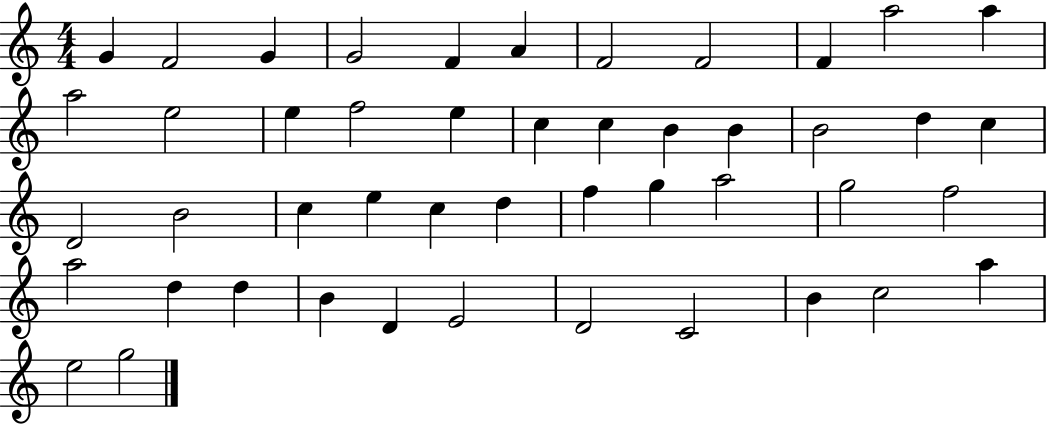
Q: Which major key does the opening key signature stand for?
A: C major